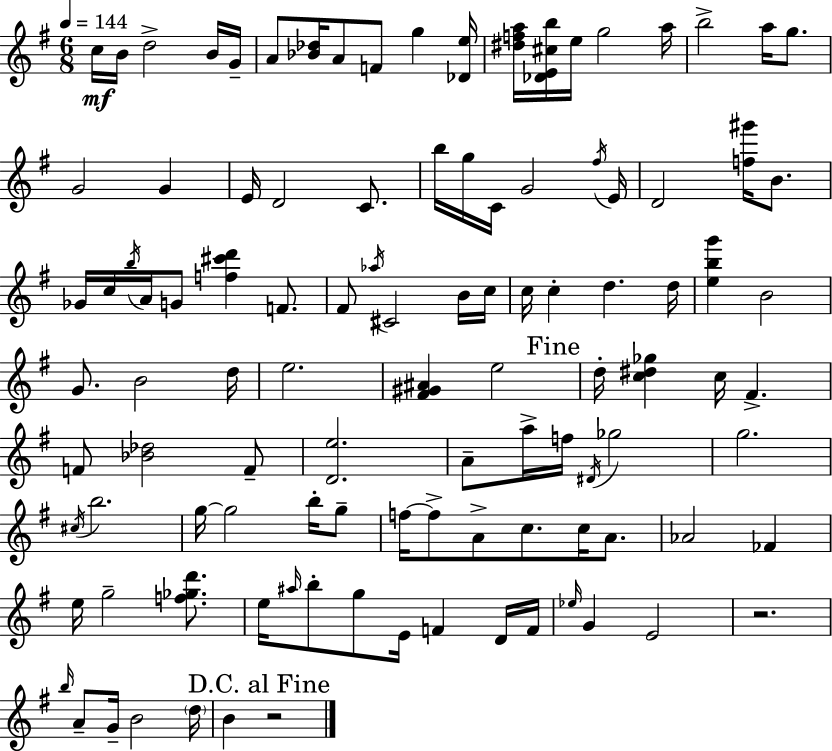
X:1
T:
M:6/8
L:1/8
Q:1/4=144
K:G
!mf!c/2 B/2 !accent!d4 B/2 !tenuto!G/2 | A [_B_d]/2 A =F g2 [_De]/2 | [^d=fa]/2 [_DE^cb]/2 e/2 g4 a/2 | !accent!b4 a/2 g3/2 |
G4 G2 | E/2 D4 C3/2 | b/2 g/2 C/2 G4 {/f/2} E/2 | D4 [=f^g']/2 B3/2 |
_G/2 c/2 {/b/2} A/2 =G [=f^c'd']2 =F3/2 | F {/_a/2} ^C4 B/2 =c/2 | c/2 .c2 d3 d/2 | [ebg']2 B4 |
G3/2 B4 d/2 | e6 | [F^G^A]2 e4 "^Fine"| .d/2 [c^d_g]2 c/2 !accent!F3 |
=F [_B_d]4 !tenuto!=F | [De]6 | !tenuto!A !accent!a/2 =f/2 {/^D/2} _g4 | g6 |
{/^c/2} b6 | g/2- g4 .b/2 !tenuto!g | =f/2- !accent!=f !accent!A c3/2 c/2 A3/2 | _A4 _F2 |
e/2 !tenuto!g4 [=f_gd']3/2 | e/2 {^a/2} .b g E/2 =F2 D/2 =F/2 | {_e/2} G2 =E4 | z6 |
{b/2} !tenuto!A !tenuto!G/2 B4 d/2 | B2 z4 "^D.C. al Fine"|]